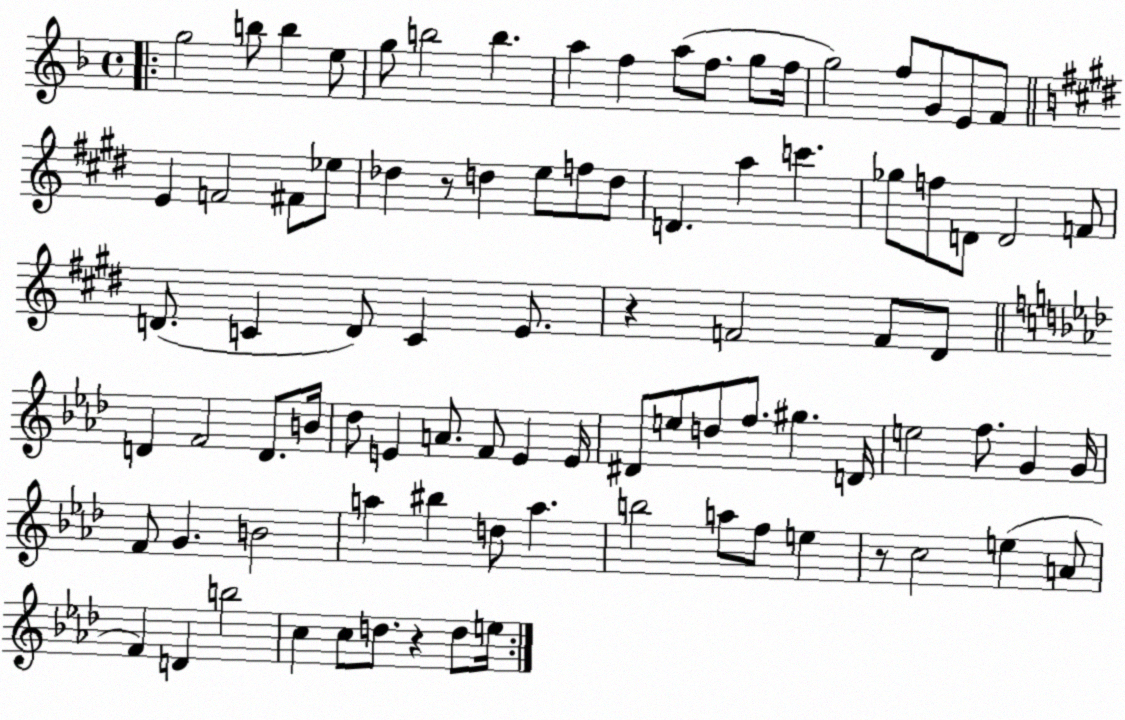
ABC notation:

X:1
T:
M:C
L:1/8
K:F
|: g4 =b =b2 e | g =b4 =b3 | a2 f2 (a f3/2 g f/2 | g4) f G E F ||
K:E
E2 =F4 ^F _e | _d2 z =d2 e =f =d | =D3 a2 =c'3 | _g =f =D =D4 =F |
(=D3/2 =C2 =D) =C2 E3/2 | z2 =F4 =F D ||
K:Ab
=D2 F4 =D3/2 =B/2 | d =E2 =A3/2 F =E2 =E/2 | ^D =e =d f3/2 ^g3 =D/2 | =e4 f3/2 G2 G/2 |
F G3 =B4 | =a2 ^b2 =d =a3 | =b4 =a f =e2 | z c4 (=e2 =A |
F2) =D2 =b4 | c2 c =d3/2 z2 =d =e/2 :|